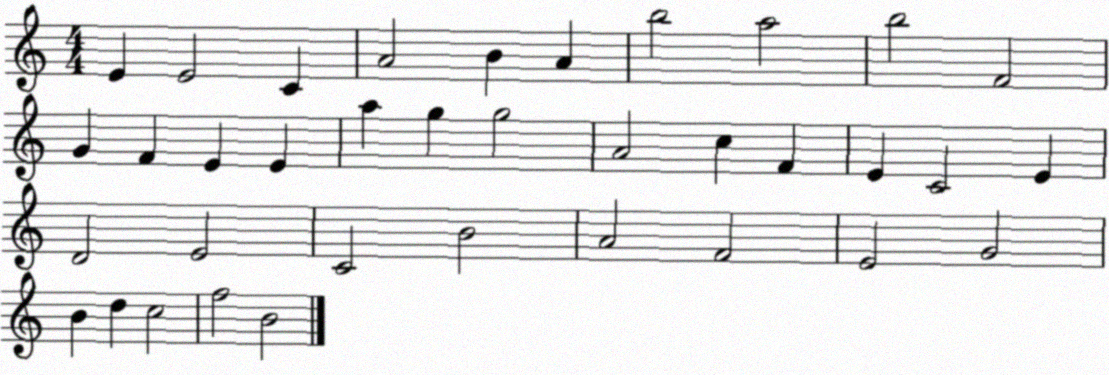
X:1
T:
M:4/4
L:1/8
K:C
E2 E4 C2 | A4 B2 A2 | b4 a4 | b4 F4 |
G2 F2 E2 E2 | a2 g2 g4 | A4 c2 F2 | E2 C4 E2 |
D4 E4 | C4 B4 | A4 F4 | E4 G4 |
B2 d2 c4 | f4 B4 |]